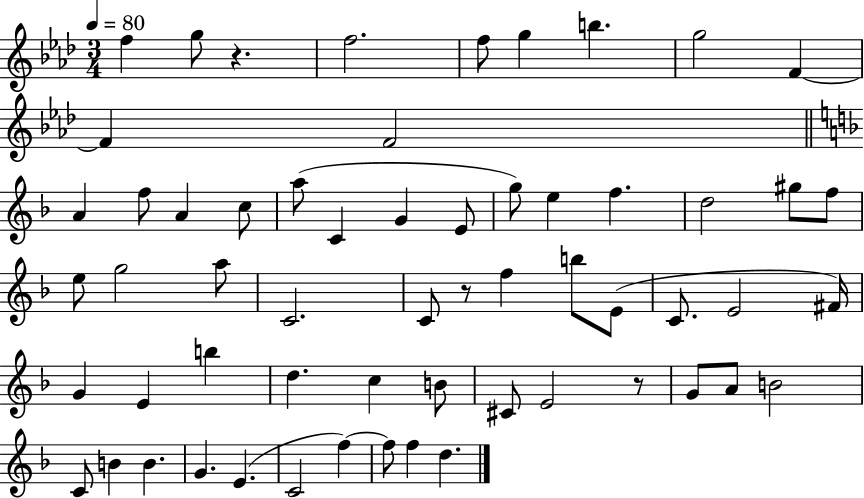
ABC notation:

X:1
T:
M:3/4
L:1/8
Q:1/4=80
K:Ab
f2 g z3 | f6 | f g2 =b3 | g4 F2- |
F2 F4 ||
K:Dm
A2 f A2 c | (a C2 G2 E | g) e2 f3 | d4 ^g f |
e g4 a | C6 | C z f2 =b (E | C3/2 E4 ^F/2) |
G2 E2 =b2 | d3 c2 =B | ^C E4 z | G A =B4 |
C =B2 =B3 | G3 (E3 | C4 f2-) | f f2 d3 |]